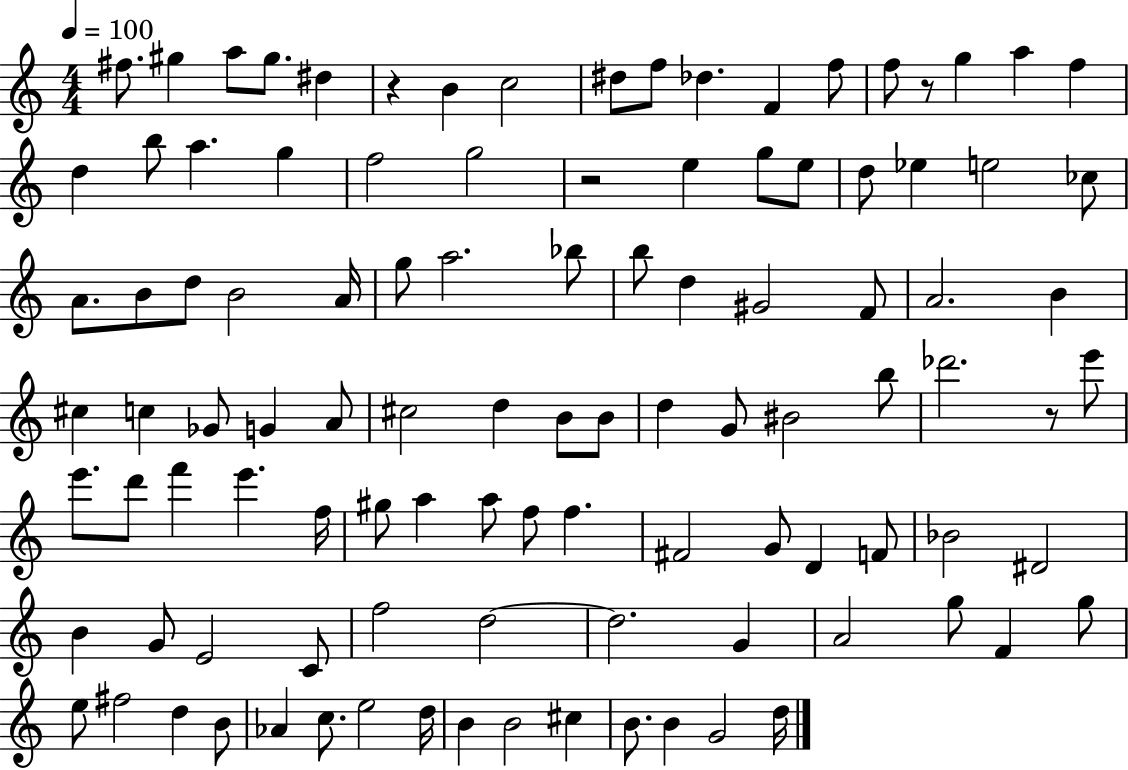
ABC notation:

X:1
T:
M:4/4
L:1/8
Q:1/4=100
K:C
^f3/2 ^g2 a ^g3/2 ^d2 | z2 B2 c4 | ^d f _d3 F2 f | f z g2 a2 f2 |
d2 b a3 g2 | f4 g4 | z4 e2 g e | d _e2 =e4 _c |
A3/2 B d B4 A/2 | g a6 _b | b d2 ^G4 F | A6 B2 |
^c2 =c2 _G =G2 A | ^c4 d2 B B | d2 G ^B4 =b | _d'6 z e' |
e'3/2 d' f'2 e'3 f/2 | ^g a2 a f f3 | ^F4 G D2 =F | _B4 ^D4 |
B2 G E4 C | f4 d4- | d6 G2 | A4 g F2 g |
e ^f4 d2 B | _A2 c3/2 e4 d/2 | B2 B4 ^c2 | B3/2 B2 G4 d/2 |]